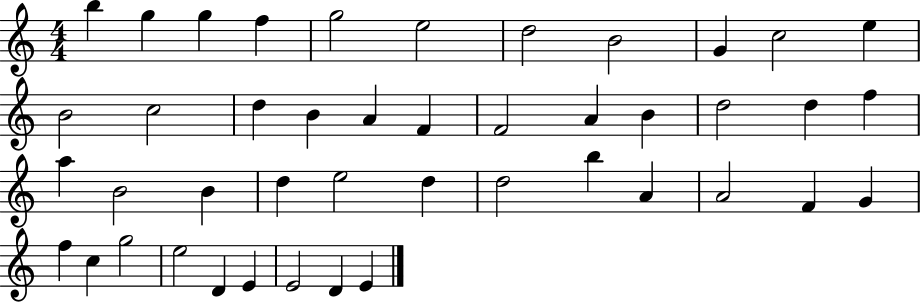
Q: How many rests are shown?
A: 0